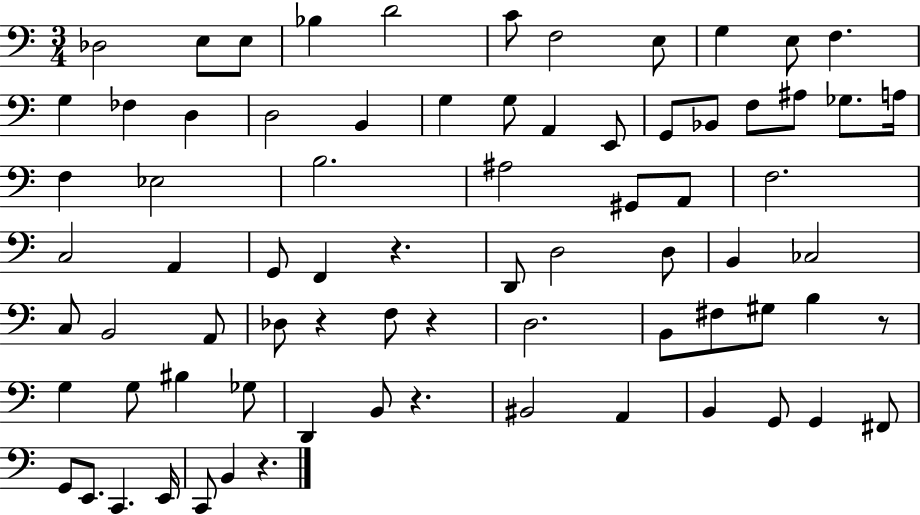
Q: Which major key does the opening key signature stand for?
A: C major